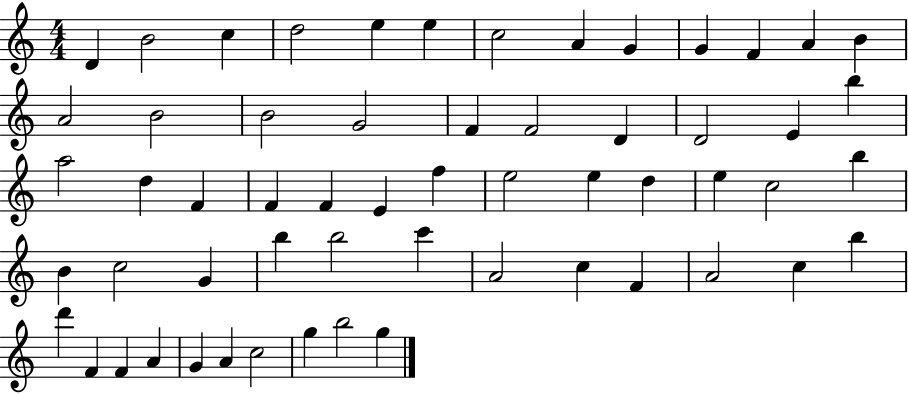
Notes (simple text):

D4/q B4/h C5/q D5/h E5/q E5/q C5/h A4/q G4/q G4/q F4/q A4/q B4/q A4/h B4/h B4/h G4/h F4/q F4/h D4/q D4/h E4/q B5/q A5/h D5/q F4/q F4/q F4/q E4/q F5/q E5/h E5/q D5/q E5/q C5/h B5/q B4/q C5/h G4/q B5/q B5/h C6/q A4/h C5/q F4/q A4/h C5/q B5/q D6/q F4/q F4/q A4/q G4/q A4/q C5/h G5/q B5/h G5/q